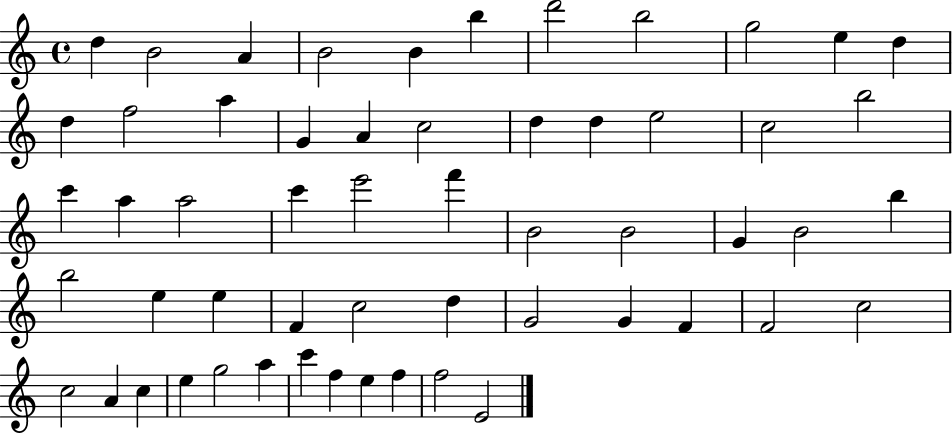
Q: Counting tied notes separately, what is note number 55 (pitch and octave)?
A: F5